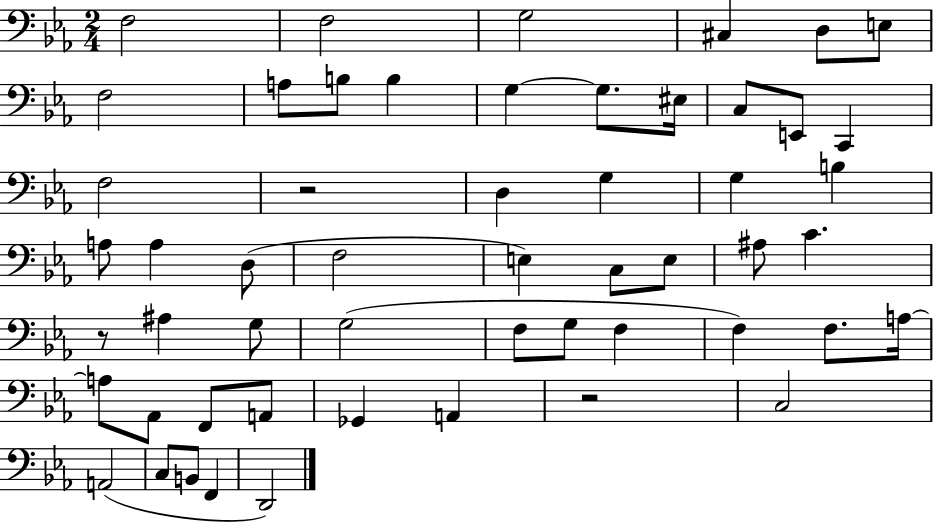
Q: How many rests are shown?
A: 3